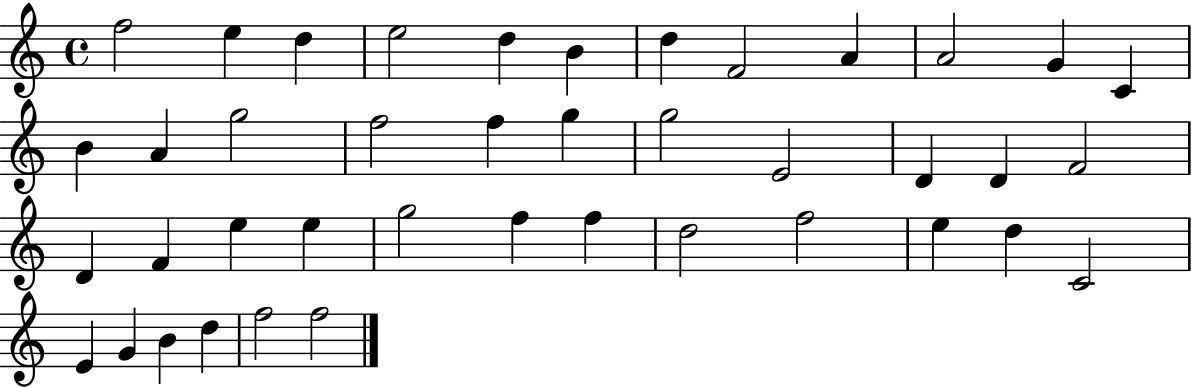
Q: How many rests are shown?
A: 0